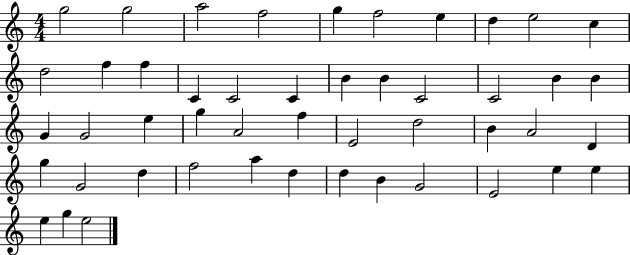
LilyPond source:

{
  \clef treble
  \numericTimeSignature
  \time 4/4
  \key c \major
  g''2 g''2 | a''2 f''2 | g''4 f''2 e''4 | d''4 e''2 c''4 | \break d''2 f''4 f''4 | c'4 c'2 c'4 | b'4 b'4 c'2 | c'2 b'4 b'4 | \break g'4 g'2 e''4 | g''4 a'2 f''4 | e'2 d''2 | b'4 a'2 d'4 | \break g''4 g'2 d''4 | f''2 a''4 d''4 | d''4 b'4 g'2 | e'2 e''4 e''4 | \break e''4 g''4 e''2 | \bar "|."
}